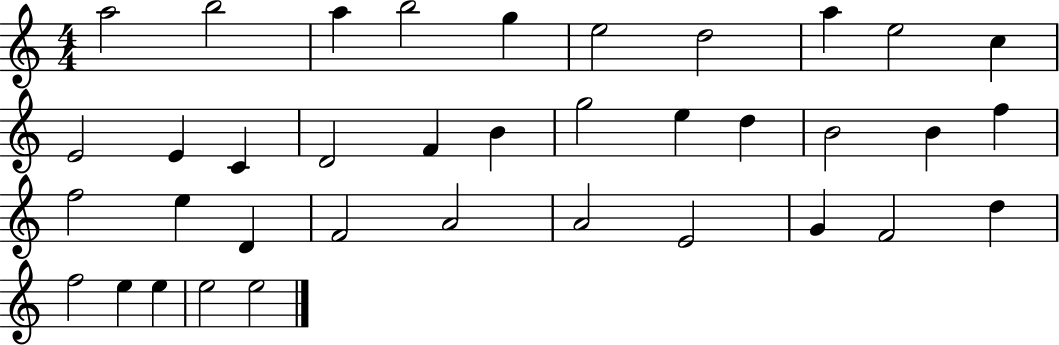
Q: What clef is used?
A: treble